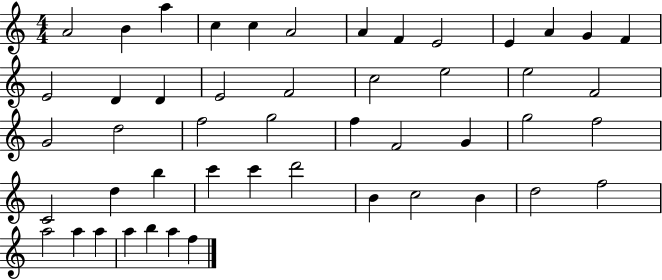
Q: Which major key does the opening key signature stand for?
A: C major